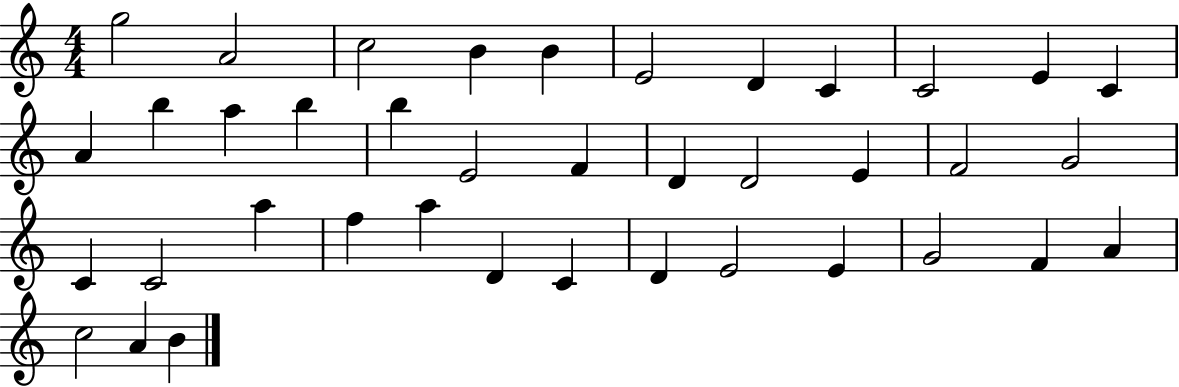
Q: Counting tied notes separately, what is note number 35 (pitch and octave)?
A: F4